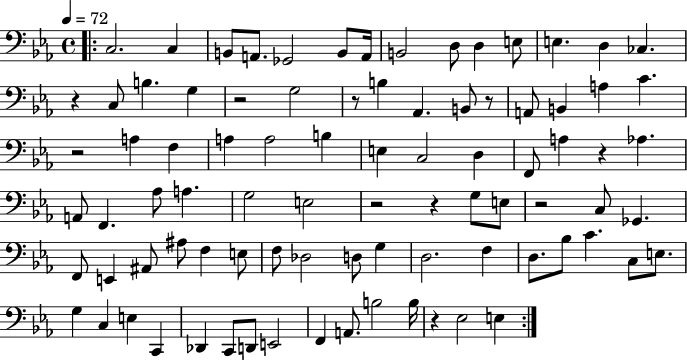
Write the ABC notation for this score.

X:1
T:
M:C
L:1/8
Q:1/4=72
K:Eb clef=bass
|: C,6 C,2 | =B,, =A,,3/2 _G,,4 =B,, =A,,/2 | =B,,4 D, D,2 =E, | =E,3 D,2 _C,3 |
z2 C, =B,3 G,2 | z4 G,4 | z =B,2 A,,3 =B,, z | =A,, =B,,2 =A,2 C3 |
z4 =A,2 F,2 | =A,2 =A,4 =B,2 | =E,2 C,4 D,2 | F,, =A,2 z2 _A,3 |
=A,, F,,3 _A, =A,3 | G,4 =E,4 | z4 z2 G, =E, | z4 C, _G,,3 |
F,, =E,,2 ^A,, ^A, F,2 =E, | F, _D,4 =D, G,2 | D,6 F,2 | D,3/2 B, C3 C, =E,3/2 |
G,2 C,2 =E,2 C,,2 | _D,,2 C,, =D,, =E,,4 | F,,2 =A,,3/2 =B,4 =B,/2 | z2 E,4 =E,2 :|